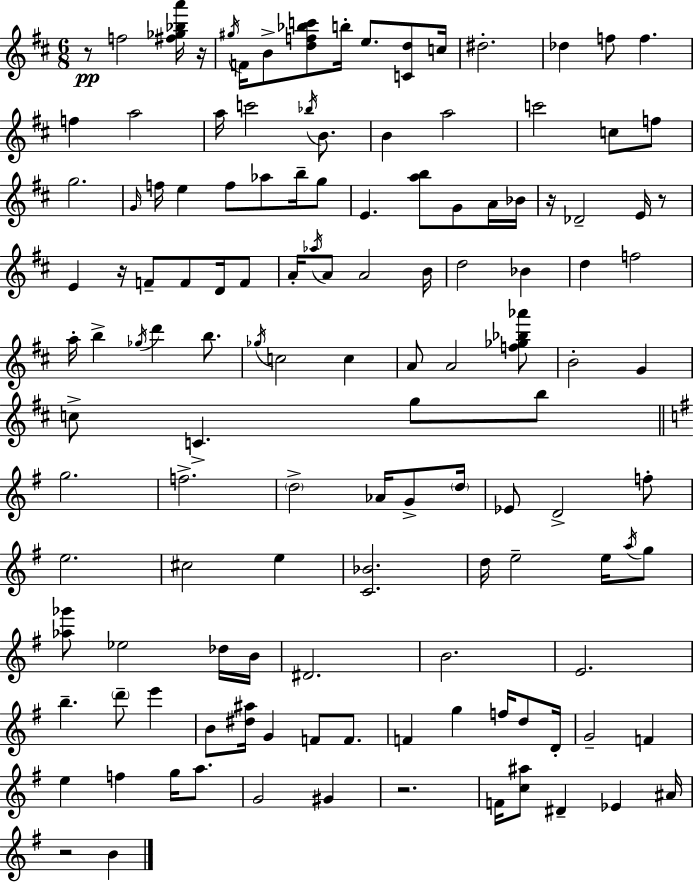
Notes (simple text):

R/e F5/h [F#5,Gb5,Bb5,A6]/s R/s {G#5/s} F4/s B4/e [D5,F5,Bb5,C6]/e B5/s E5/e. [C4,D5]/e C5/s D#5/h. Db5/q F5/e F5/q. F5/q A5/h A5/s C6/h {Bb5/s} B4/e. B4/q A5/h C6/h C5/e F5/e G5/h. {G4/s} F5/s E5/q F5/e Ab5/e B5/s G5/e E4/q. [A5,B5]/e G4/e A4/s Bb4/s R/s Db4/h E4/s R/e E4/q R/s F4/e F4/e D4/s F4/e A4/s {Ab5/s} A4/e A4/h B4/s D5/h Bb4/q D5/q F5/h A5/s B5/q {Gb5/s} D6/q B5/e. {Gb5/s} C5/h C5/q A4/e A4/h [F5,Gb5,Bb5,Ab6]/e B4/h G4/q C5/e C4/q. G5/e B5/e G5/h. F5/h. D5/h Ab4/s G4/e D5/s Eb4/e D4/h F5/e E5/h. C#5/h E5/q [C4,Bb4]/h. D5/s E5/h E5/s {A5/s} G5/e [Ab5,Gb6]/e Eb5/h Db5/s B4/s D#4/h. B4/h. E4/h. B5/q. D6/e E6/q B4/e [D#5,A#5]/s G4/q F4/e F4/e. F4/q G5/q F5/s D5/e D4/s G4/h F4/q E5/q F5/q G5/s A5/e. G4/h G#4/q R/h. F4/s [C5,A#5]/e D#4/q Eb4/q A#4/s R/h B4/q